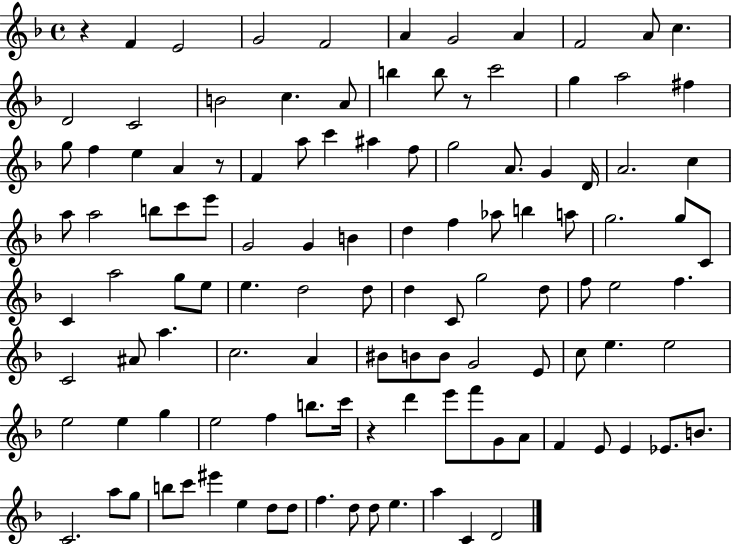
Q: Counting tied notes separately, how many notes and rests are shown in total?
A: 116